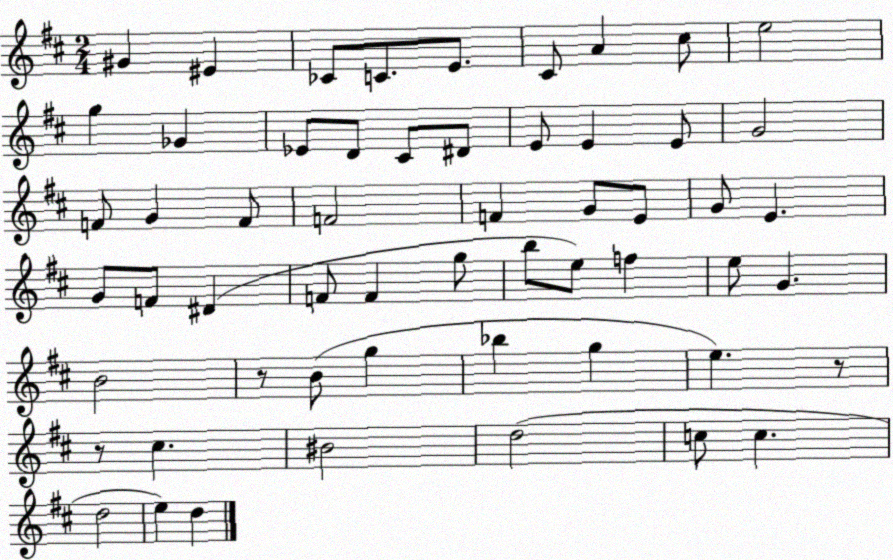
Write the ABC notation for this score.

X:1
T:
M:2/4
L:1/8
K:D
^G2 ^E2 | _C =C3/2 E3/2 | C A2 c | e4 |
g2 _G2 | _E D C ^D | E E2 E | G4 |
=F G2 =F | =F4 | =F2 G E | G E3 |
G =F (^D2 | =F =F2 g | b e) =f2 | e G3 |
B4 | z (B g2 | _b2 g2 | e3) z |
z c3 | ^B4 | (d4 | =c =c3 |
d4 | e2) d2 |]